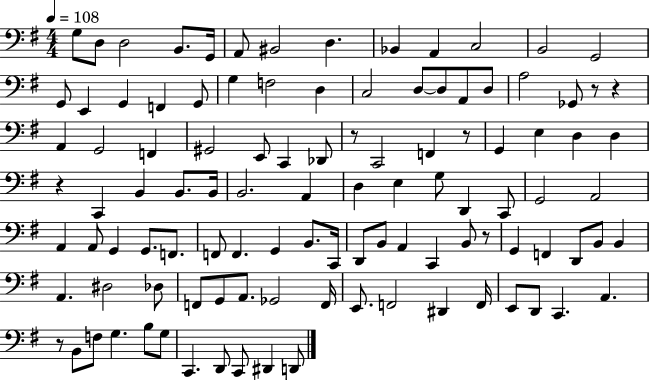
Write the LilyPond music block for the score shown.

{
  \clef bass
  \numericTimeSignature
  \time 4/4
  \key g \major
  \tempo 4 = 108
  g8 d8 d2 b,8. g,16 | a,8 bis,2 d4. | bes,4 a,4 c2 | b,2 g,2 | \break g,8 e,4 g,4 f,4 g,8 | g4 f2 d4 | c2 d8~ d8 a,8 d8 | a2 ges,8 r8 r4 | \break a,4 g,2 f,4 | gis,2 e,8 c,4 des,8 | r8 c,2 f,4 r8 | g,4 e4 d4 d4 | \break r4 c,4 b,4 b,8. b,16 | b,2. a,4 | d4 e4 g8 d,4 c,8 | g,2 a,2 | \break a,4 a,8 g,4 g,8. f,8. | f,8 f,4. g,4 b,8. c,16 | d,8 b,8 a,4 c,4 b,8 r8 | g,4 f,4 d,8 b,8 b,4 | \break a,4. dis2 des8 | f,8 g,8 a,8. ges,2 f,16 | e,8. f,2 dis,4 f,16 | e,8 d,8 c,4. a,4. | \break r8 b,8 f8 g4. b8 g8 | c,4. d,8 c,8 dis,4 d,8 | \bar "|."
}